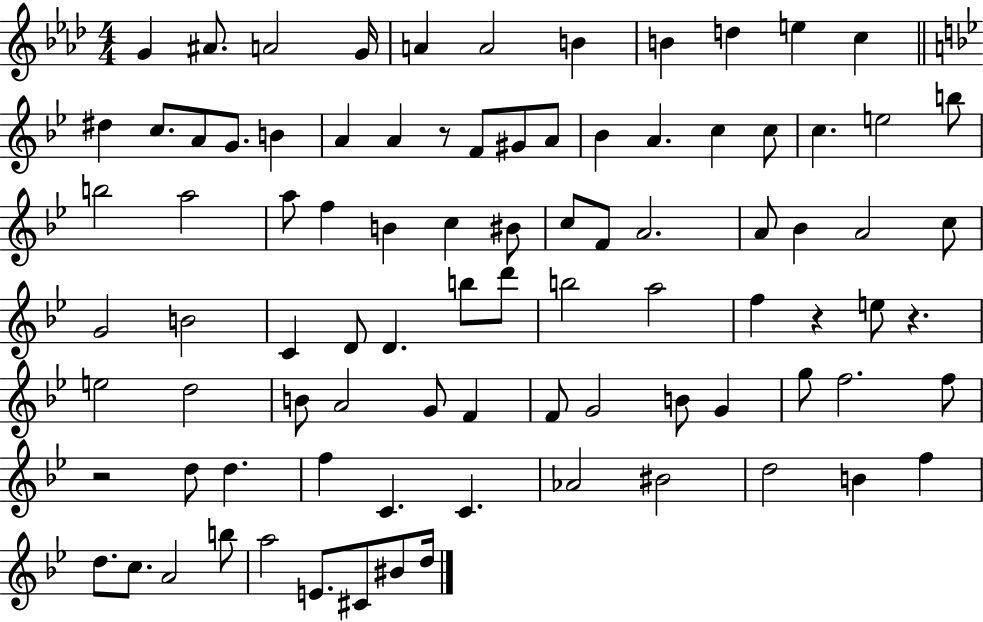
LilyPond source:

{
  \clef treble
  \numericTimeSignature
  \time 4/4
  \key aes \major
  g'4 ais'8. a'2 g'16 | a'4 a'2 b'4 | b'4 d''4 e''4 c''4 | \bar "||" \break \key bes \major dis''4 c''8. a'8 g'8. b'4 | a'4 a'4 r8 f'8 gis'8 a'8 | bes'4 a'4. c''4 c''8 | c''4. e''2 b''8 | \break b''2 a''2 | a''8 f''4 b'4 c''4 bis'8 | c''8 f'8 a'2. | a'8 bes'4 a'2 c''8 | \break g'2 b'2 | c'4 d'8 d'4. b''8 d'''8 | b''2 a''2 | f''4 r4 e''8 r4. | \break e''2 d''2 | b'8 a'2 g'8 f'4 | f'8 g'2 b'8 g'4 | g''8 f''2. f''8 | \break r2 d''8 d''4. | f''4 c'4. c'4. | aes'2 bis'2 | d''2 b'4 f''4 | \break d''8. c''8. a'2 b''8 | a''2 e'8. cis'8 bis'8 d''16 | \bar "|."
}